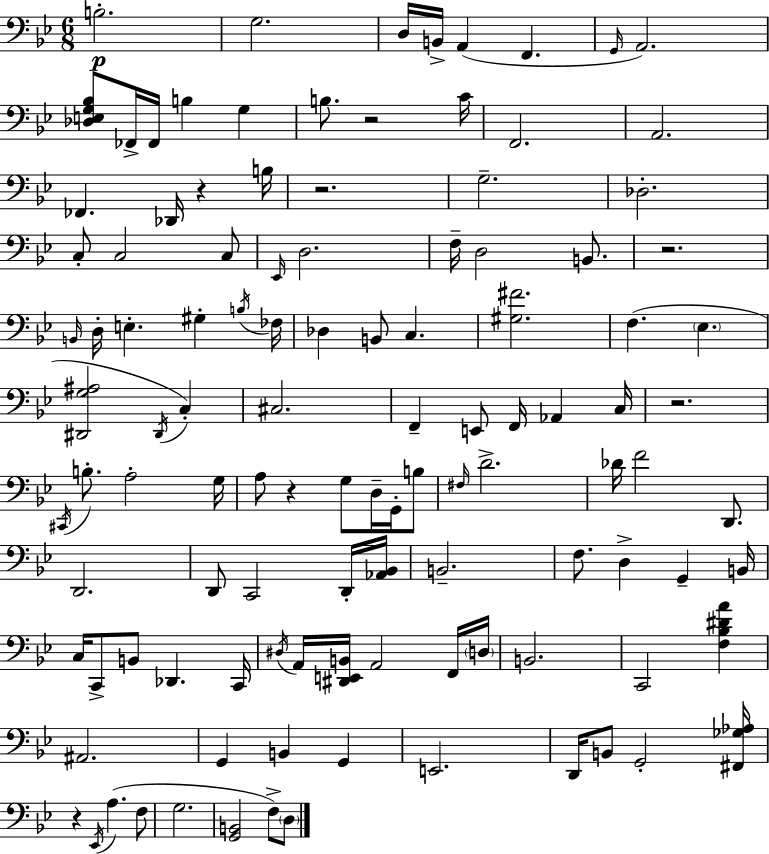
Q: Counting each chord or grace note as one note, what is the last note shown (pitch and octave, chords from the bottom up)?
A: D3